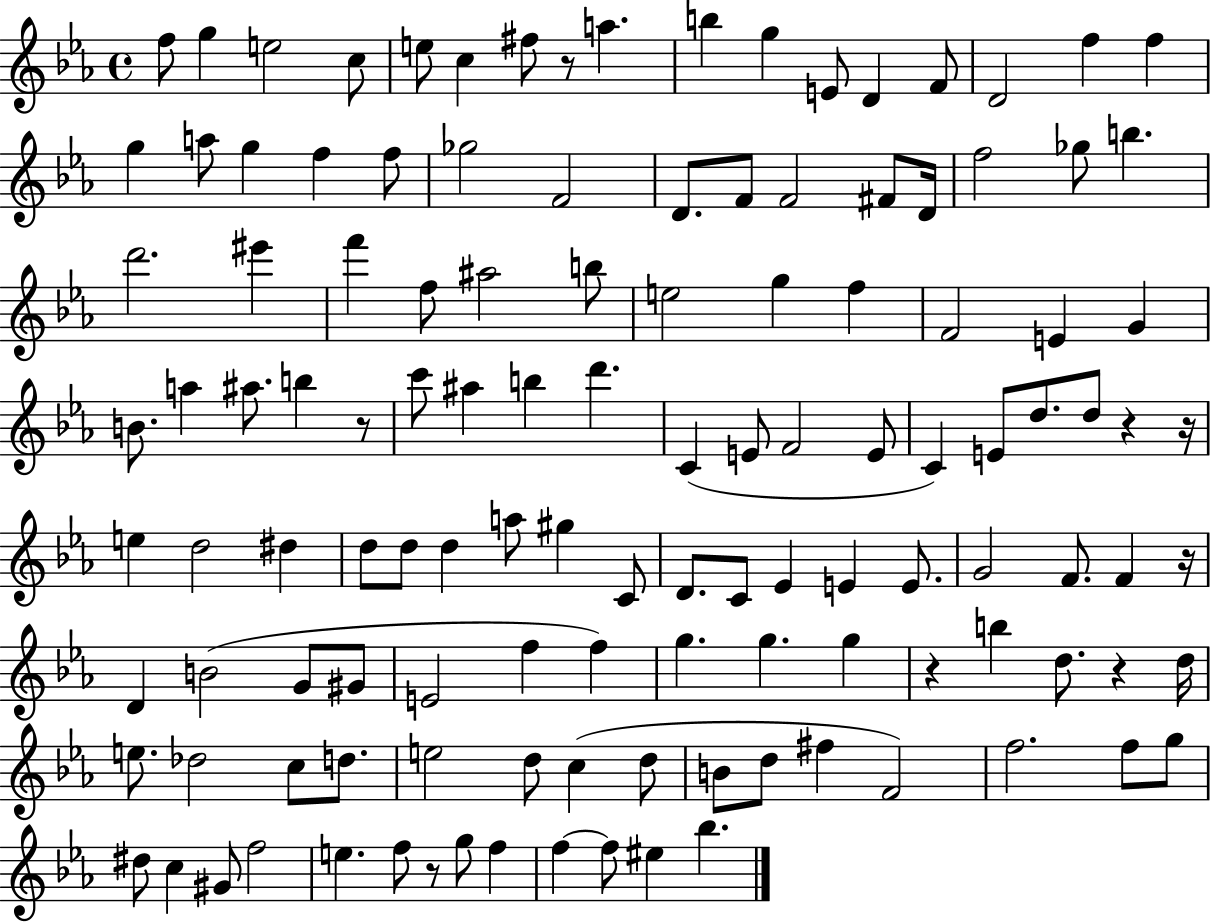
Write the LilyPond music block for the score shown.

{
  \clef treble
  \time 4/4
  \defaultTimeSignature
  \key ees \major
  f''8 g''4 e''2 c''8 | e''8 c''4 fis''8 r8 a''4. | b''4 g''4 e'8 d'4 f'8 | d'2 f''4 f''4 | \break g''4 a''8 g''4 f''4 f''8 | ges''2 f'2 | d'8. f'8 f'2 fis'8 d'16 | f''2 ges''8 b''4. | \break d'''2. eis'''4 | f'''4 f''8 ais''2 b''8 | e''2 g''4 f''4 | f'2 e'4 g'4 | \break b'8. a''4 ais''8. b''4 r8 | c'''8 ais''4 b''4 d'''4. | c'4( e'8 f'2 e'8 | c'4) e'8 d''8. d''8 r4 r16 | \break e''4 d''2 dis''4 | d''8 d''8 d''4 a''8 gis''4 c'8 | d'8. c'8 ees'4 e'4 e'8. | g'2 f'8. f'4 r16 | \break d'4 b'2( g'8 gis'8 | e'2 f''4 f''4) | g''4. g''4. g''4 | r4 b''4 d''8. r4 d''16 | \break e''8. des''2 c''8 d''8. | e''2 d''8 c''4( d''8 | b'8 d''8 fis''4 f'2) | f''2. f''8 g''8 | \break dis''8 c''4 gis'8 f''2 | e''4. f''8 r8 g''8 f''4 | f''4~ f''8 eis''4 bes''4. | \bar "|."
}